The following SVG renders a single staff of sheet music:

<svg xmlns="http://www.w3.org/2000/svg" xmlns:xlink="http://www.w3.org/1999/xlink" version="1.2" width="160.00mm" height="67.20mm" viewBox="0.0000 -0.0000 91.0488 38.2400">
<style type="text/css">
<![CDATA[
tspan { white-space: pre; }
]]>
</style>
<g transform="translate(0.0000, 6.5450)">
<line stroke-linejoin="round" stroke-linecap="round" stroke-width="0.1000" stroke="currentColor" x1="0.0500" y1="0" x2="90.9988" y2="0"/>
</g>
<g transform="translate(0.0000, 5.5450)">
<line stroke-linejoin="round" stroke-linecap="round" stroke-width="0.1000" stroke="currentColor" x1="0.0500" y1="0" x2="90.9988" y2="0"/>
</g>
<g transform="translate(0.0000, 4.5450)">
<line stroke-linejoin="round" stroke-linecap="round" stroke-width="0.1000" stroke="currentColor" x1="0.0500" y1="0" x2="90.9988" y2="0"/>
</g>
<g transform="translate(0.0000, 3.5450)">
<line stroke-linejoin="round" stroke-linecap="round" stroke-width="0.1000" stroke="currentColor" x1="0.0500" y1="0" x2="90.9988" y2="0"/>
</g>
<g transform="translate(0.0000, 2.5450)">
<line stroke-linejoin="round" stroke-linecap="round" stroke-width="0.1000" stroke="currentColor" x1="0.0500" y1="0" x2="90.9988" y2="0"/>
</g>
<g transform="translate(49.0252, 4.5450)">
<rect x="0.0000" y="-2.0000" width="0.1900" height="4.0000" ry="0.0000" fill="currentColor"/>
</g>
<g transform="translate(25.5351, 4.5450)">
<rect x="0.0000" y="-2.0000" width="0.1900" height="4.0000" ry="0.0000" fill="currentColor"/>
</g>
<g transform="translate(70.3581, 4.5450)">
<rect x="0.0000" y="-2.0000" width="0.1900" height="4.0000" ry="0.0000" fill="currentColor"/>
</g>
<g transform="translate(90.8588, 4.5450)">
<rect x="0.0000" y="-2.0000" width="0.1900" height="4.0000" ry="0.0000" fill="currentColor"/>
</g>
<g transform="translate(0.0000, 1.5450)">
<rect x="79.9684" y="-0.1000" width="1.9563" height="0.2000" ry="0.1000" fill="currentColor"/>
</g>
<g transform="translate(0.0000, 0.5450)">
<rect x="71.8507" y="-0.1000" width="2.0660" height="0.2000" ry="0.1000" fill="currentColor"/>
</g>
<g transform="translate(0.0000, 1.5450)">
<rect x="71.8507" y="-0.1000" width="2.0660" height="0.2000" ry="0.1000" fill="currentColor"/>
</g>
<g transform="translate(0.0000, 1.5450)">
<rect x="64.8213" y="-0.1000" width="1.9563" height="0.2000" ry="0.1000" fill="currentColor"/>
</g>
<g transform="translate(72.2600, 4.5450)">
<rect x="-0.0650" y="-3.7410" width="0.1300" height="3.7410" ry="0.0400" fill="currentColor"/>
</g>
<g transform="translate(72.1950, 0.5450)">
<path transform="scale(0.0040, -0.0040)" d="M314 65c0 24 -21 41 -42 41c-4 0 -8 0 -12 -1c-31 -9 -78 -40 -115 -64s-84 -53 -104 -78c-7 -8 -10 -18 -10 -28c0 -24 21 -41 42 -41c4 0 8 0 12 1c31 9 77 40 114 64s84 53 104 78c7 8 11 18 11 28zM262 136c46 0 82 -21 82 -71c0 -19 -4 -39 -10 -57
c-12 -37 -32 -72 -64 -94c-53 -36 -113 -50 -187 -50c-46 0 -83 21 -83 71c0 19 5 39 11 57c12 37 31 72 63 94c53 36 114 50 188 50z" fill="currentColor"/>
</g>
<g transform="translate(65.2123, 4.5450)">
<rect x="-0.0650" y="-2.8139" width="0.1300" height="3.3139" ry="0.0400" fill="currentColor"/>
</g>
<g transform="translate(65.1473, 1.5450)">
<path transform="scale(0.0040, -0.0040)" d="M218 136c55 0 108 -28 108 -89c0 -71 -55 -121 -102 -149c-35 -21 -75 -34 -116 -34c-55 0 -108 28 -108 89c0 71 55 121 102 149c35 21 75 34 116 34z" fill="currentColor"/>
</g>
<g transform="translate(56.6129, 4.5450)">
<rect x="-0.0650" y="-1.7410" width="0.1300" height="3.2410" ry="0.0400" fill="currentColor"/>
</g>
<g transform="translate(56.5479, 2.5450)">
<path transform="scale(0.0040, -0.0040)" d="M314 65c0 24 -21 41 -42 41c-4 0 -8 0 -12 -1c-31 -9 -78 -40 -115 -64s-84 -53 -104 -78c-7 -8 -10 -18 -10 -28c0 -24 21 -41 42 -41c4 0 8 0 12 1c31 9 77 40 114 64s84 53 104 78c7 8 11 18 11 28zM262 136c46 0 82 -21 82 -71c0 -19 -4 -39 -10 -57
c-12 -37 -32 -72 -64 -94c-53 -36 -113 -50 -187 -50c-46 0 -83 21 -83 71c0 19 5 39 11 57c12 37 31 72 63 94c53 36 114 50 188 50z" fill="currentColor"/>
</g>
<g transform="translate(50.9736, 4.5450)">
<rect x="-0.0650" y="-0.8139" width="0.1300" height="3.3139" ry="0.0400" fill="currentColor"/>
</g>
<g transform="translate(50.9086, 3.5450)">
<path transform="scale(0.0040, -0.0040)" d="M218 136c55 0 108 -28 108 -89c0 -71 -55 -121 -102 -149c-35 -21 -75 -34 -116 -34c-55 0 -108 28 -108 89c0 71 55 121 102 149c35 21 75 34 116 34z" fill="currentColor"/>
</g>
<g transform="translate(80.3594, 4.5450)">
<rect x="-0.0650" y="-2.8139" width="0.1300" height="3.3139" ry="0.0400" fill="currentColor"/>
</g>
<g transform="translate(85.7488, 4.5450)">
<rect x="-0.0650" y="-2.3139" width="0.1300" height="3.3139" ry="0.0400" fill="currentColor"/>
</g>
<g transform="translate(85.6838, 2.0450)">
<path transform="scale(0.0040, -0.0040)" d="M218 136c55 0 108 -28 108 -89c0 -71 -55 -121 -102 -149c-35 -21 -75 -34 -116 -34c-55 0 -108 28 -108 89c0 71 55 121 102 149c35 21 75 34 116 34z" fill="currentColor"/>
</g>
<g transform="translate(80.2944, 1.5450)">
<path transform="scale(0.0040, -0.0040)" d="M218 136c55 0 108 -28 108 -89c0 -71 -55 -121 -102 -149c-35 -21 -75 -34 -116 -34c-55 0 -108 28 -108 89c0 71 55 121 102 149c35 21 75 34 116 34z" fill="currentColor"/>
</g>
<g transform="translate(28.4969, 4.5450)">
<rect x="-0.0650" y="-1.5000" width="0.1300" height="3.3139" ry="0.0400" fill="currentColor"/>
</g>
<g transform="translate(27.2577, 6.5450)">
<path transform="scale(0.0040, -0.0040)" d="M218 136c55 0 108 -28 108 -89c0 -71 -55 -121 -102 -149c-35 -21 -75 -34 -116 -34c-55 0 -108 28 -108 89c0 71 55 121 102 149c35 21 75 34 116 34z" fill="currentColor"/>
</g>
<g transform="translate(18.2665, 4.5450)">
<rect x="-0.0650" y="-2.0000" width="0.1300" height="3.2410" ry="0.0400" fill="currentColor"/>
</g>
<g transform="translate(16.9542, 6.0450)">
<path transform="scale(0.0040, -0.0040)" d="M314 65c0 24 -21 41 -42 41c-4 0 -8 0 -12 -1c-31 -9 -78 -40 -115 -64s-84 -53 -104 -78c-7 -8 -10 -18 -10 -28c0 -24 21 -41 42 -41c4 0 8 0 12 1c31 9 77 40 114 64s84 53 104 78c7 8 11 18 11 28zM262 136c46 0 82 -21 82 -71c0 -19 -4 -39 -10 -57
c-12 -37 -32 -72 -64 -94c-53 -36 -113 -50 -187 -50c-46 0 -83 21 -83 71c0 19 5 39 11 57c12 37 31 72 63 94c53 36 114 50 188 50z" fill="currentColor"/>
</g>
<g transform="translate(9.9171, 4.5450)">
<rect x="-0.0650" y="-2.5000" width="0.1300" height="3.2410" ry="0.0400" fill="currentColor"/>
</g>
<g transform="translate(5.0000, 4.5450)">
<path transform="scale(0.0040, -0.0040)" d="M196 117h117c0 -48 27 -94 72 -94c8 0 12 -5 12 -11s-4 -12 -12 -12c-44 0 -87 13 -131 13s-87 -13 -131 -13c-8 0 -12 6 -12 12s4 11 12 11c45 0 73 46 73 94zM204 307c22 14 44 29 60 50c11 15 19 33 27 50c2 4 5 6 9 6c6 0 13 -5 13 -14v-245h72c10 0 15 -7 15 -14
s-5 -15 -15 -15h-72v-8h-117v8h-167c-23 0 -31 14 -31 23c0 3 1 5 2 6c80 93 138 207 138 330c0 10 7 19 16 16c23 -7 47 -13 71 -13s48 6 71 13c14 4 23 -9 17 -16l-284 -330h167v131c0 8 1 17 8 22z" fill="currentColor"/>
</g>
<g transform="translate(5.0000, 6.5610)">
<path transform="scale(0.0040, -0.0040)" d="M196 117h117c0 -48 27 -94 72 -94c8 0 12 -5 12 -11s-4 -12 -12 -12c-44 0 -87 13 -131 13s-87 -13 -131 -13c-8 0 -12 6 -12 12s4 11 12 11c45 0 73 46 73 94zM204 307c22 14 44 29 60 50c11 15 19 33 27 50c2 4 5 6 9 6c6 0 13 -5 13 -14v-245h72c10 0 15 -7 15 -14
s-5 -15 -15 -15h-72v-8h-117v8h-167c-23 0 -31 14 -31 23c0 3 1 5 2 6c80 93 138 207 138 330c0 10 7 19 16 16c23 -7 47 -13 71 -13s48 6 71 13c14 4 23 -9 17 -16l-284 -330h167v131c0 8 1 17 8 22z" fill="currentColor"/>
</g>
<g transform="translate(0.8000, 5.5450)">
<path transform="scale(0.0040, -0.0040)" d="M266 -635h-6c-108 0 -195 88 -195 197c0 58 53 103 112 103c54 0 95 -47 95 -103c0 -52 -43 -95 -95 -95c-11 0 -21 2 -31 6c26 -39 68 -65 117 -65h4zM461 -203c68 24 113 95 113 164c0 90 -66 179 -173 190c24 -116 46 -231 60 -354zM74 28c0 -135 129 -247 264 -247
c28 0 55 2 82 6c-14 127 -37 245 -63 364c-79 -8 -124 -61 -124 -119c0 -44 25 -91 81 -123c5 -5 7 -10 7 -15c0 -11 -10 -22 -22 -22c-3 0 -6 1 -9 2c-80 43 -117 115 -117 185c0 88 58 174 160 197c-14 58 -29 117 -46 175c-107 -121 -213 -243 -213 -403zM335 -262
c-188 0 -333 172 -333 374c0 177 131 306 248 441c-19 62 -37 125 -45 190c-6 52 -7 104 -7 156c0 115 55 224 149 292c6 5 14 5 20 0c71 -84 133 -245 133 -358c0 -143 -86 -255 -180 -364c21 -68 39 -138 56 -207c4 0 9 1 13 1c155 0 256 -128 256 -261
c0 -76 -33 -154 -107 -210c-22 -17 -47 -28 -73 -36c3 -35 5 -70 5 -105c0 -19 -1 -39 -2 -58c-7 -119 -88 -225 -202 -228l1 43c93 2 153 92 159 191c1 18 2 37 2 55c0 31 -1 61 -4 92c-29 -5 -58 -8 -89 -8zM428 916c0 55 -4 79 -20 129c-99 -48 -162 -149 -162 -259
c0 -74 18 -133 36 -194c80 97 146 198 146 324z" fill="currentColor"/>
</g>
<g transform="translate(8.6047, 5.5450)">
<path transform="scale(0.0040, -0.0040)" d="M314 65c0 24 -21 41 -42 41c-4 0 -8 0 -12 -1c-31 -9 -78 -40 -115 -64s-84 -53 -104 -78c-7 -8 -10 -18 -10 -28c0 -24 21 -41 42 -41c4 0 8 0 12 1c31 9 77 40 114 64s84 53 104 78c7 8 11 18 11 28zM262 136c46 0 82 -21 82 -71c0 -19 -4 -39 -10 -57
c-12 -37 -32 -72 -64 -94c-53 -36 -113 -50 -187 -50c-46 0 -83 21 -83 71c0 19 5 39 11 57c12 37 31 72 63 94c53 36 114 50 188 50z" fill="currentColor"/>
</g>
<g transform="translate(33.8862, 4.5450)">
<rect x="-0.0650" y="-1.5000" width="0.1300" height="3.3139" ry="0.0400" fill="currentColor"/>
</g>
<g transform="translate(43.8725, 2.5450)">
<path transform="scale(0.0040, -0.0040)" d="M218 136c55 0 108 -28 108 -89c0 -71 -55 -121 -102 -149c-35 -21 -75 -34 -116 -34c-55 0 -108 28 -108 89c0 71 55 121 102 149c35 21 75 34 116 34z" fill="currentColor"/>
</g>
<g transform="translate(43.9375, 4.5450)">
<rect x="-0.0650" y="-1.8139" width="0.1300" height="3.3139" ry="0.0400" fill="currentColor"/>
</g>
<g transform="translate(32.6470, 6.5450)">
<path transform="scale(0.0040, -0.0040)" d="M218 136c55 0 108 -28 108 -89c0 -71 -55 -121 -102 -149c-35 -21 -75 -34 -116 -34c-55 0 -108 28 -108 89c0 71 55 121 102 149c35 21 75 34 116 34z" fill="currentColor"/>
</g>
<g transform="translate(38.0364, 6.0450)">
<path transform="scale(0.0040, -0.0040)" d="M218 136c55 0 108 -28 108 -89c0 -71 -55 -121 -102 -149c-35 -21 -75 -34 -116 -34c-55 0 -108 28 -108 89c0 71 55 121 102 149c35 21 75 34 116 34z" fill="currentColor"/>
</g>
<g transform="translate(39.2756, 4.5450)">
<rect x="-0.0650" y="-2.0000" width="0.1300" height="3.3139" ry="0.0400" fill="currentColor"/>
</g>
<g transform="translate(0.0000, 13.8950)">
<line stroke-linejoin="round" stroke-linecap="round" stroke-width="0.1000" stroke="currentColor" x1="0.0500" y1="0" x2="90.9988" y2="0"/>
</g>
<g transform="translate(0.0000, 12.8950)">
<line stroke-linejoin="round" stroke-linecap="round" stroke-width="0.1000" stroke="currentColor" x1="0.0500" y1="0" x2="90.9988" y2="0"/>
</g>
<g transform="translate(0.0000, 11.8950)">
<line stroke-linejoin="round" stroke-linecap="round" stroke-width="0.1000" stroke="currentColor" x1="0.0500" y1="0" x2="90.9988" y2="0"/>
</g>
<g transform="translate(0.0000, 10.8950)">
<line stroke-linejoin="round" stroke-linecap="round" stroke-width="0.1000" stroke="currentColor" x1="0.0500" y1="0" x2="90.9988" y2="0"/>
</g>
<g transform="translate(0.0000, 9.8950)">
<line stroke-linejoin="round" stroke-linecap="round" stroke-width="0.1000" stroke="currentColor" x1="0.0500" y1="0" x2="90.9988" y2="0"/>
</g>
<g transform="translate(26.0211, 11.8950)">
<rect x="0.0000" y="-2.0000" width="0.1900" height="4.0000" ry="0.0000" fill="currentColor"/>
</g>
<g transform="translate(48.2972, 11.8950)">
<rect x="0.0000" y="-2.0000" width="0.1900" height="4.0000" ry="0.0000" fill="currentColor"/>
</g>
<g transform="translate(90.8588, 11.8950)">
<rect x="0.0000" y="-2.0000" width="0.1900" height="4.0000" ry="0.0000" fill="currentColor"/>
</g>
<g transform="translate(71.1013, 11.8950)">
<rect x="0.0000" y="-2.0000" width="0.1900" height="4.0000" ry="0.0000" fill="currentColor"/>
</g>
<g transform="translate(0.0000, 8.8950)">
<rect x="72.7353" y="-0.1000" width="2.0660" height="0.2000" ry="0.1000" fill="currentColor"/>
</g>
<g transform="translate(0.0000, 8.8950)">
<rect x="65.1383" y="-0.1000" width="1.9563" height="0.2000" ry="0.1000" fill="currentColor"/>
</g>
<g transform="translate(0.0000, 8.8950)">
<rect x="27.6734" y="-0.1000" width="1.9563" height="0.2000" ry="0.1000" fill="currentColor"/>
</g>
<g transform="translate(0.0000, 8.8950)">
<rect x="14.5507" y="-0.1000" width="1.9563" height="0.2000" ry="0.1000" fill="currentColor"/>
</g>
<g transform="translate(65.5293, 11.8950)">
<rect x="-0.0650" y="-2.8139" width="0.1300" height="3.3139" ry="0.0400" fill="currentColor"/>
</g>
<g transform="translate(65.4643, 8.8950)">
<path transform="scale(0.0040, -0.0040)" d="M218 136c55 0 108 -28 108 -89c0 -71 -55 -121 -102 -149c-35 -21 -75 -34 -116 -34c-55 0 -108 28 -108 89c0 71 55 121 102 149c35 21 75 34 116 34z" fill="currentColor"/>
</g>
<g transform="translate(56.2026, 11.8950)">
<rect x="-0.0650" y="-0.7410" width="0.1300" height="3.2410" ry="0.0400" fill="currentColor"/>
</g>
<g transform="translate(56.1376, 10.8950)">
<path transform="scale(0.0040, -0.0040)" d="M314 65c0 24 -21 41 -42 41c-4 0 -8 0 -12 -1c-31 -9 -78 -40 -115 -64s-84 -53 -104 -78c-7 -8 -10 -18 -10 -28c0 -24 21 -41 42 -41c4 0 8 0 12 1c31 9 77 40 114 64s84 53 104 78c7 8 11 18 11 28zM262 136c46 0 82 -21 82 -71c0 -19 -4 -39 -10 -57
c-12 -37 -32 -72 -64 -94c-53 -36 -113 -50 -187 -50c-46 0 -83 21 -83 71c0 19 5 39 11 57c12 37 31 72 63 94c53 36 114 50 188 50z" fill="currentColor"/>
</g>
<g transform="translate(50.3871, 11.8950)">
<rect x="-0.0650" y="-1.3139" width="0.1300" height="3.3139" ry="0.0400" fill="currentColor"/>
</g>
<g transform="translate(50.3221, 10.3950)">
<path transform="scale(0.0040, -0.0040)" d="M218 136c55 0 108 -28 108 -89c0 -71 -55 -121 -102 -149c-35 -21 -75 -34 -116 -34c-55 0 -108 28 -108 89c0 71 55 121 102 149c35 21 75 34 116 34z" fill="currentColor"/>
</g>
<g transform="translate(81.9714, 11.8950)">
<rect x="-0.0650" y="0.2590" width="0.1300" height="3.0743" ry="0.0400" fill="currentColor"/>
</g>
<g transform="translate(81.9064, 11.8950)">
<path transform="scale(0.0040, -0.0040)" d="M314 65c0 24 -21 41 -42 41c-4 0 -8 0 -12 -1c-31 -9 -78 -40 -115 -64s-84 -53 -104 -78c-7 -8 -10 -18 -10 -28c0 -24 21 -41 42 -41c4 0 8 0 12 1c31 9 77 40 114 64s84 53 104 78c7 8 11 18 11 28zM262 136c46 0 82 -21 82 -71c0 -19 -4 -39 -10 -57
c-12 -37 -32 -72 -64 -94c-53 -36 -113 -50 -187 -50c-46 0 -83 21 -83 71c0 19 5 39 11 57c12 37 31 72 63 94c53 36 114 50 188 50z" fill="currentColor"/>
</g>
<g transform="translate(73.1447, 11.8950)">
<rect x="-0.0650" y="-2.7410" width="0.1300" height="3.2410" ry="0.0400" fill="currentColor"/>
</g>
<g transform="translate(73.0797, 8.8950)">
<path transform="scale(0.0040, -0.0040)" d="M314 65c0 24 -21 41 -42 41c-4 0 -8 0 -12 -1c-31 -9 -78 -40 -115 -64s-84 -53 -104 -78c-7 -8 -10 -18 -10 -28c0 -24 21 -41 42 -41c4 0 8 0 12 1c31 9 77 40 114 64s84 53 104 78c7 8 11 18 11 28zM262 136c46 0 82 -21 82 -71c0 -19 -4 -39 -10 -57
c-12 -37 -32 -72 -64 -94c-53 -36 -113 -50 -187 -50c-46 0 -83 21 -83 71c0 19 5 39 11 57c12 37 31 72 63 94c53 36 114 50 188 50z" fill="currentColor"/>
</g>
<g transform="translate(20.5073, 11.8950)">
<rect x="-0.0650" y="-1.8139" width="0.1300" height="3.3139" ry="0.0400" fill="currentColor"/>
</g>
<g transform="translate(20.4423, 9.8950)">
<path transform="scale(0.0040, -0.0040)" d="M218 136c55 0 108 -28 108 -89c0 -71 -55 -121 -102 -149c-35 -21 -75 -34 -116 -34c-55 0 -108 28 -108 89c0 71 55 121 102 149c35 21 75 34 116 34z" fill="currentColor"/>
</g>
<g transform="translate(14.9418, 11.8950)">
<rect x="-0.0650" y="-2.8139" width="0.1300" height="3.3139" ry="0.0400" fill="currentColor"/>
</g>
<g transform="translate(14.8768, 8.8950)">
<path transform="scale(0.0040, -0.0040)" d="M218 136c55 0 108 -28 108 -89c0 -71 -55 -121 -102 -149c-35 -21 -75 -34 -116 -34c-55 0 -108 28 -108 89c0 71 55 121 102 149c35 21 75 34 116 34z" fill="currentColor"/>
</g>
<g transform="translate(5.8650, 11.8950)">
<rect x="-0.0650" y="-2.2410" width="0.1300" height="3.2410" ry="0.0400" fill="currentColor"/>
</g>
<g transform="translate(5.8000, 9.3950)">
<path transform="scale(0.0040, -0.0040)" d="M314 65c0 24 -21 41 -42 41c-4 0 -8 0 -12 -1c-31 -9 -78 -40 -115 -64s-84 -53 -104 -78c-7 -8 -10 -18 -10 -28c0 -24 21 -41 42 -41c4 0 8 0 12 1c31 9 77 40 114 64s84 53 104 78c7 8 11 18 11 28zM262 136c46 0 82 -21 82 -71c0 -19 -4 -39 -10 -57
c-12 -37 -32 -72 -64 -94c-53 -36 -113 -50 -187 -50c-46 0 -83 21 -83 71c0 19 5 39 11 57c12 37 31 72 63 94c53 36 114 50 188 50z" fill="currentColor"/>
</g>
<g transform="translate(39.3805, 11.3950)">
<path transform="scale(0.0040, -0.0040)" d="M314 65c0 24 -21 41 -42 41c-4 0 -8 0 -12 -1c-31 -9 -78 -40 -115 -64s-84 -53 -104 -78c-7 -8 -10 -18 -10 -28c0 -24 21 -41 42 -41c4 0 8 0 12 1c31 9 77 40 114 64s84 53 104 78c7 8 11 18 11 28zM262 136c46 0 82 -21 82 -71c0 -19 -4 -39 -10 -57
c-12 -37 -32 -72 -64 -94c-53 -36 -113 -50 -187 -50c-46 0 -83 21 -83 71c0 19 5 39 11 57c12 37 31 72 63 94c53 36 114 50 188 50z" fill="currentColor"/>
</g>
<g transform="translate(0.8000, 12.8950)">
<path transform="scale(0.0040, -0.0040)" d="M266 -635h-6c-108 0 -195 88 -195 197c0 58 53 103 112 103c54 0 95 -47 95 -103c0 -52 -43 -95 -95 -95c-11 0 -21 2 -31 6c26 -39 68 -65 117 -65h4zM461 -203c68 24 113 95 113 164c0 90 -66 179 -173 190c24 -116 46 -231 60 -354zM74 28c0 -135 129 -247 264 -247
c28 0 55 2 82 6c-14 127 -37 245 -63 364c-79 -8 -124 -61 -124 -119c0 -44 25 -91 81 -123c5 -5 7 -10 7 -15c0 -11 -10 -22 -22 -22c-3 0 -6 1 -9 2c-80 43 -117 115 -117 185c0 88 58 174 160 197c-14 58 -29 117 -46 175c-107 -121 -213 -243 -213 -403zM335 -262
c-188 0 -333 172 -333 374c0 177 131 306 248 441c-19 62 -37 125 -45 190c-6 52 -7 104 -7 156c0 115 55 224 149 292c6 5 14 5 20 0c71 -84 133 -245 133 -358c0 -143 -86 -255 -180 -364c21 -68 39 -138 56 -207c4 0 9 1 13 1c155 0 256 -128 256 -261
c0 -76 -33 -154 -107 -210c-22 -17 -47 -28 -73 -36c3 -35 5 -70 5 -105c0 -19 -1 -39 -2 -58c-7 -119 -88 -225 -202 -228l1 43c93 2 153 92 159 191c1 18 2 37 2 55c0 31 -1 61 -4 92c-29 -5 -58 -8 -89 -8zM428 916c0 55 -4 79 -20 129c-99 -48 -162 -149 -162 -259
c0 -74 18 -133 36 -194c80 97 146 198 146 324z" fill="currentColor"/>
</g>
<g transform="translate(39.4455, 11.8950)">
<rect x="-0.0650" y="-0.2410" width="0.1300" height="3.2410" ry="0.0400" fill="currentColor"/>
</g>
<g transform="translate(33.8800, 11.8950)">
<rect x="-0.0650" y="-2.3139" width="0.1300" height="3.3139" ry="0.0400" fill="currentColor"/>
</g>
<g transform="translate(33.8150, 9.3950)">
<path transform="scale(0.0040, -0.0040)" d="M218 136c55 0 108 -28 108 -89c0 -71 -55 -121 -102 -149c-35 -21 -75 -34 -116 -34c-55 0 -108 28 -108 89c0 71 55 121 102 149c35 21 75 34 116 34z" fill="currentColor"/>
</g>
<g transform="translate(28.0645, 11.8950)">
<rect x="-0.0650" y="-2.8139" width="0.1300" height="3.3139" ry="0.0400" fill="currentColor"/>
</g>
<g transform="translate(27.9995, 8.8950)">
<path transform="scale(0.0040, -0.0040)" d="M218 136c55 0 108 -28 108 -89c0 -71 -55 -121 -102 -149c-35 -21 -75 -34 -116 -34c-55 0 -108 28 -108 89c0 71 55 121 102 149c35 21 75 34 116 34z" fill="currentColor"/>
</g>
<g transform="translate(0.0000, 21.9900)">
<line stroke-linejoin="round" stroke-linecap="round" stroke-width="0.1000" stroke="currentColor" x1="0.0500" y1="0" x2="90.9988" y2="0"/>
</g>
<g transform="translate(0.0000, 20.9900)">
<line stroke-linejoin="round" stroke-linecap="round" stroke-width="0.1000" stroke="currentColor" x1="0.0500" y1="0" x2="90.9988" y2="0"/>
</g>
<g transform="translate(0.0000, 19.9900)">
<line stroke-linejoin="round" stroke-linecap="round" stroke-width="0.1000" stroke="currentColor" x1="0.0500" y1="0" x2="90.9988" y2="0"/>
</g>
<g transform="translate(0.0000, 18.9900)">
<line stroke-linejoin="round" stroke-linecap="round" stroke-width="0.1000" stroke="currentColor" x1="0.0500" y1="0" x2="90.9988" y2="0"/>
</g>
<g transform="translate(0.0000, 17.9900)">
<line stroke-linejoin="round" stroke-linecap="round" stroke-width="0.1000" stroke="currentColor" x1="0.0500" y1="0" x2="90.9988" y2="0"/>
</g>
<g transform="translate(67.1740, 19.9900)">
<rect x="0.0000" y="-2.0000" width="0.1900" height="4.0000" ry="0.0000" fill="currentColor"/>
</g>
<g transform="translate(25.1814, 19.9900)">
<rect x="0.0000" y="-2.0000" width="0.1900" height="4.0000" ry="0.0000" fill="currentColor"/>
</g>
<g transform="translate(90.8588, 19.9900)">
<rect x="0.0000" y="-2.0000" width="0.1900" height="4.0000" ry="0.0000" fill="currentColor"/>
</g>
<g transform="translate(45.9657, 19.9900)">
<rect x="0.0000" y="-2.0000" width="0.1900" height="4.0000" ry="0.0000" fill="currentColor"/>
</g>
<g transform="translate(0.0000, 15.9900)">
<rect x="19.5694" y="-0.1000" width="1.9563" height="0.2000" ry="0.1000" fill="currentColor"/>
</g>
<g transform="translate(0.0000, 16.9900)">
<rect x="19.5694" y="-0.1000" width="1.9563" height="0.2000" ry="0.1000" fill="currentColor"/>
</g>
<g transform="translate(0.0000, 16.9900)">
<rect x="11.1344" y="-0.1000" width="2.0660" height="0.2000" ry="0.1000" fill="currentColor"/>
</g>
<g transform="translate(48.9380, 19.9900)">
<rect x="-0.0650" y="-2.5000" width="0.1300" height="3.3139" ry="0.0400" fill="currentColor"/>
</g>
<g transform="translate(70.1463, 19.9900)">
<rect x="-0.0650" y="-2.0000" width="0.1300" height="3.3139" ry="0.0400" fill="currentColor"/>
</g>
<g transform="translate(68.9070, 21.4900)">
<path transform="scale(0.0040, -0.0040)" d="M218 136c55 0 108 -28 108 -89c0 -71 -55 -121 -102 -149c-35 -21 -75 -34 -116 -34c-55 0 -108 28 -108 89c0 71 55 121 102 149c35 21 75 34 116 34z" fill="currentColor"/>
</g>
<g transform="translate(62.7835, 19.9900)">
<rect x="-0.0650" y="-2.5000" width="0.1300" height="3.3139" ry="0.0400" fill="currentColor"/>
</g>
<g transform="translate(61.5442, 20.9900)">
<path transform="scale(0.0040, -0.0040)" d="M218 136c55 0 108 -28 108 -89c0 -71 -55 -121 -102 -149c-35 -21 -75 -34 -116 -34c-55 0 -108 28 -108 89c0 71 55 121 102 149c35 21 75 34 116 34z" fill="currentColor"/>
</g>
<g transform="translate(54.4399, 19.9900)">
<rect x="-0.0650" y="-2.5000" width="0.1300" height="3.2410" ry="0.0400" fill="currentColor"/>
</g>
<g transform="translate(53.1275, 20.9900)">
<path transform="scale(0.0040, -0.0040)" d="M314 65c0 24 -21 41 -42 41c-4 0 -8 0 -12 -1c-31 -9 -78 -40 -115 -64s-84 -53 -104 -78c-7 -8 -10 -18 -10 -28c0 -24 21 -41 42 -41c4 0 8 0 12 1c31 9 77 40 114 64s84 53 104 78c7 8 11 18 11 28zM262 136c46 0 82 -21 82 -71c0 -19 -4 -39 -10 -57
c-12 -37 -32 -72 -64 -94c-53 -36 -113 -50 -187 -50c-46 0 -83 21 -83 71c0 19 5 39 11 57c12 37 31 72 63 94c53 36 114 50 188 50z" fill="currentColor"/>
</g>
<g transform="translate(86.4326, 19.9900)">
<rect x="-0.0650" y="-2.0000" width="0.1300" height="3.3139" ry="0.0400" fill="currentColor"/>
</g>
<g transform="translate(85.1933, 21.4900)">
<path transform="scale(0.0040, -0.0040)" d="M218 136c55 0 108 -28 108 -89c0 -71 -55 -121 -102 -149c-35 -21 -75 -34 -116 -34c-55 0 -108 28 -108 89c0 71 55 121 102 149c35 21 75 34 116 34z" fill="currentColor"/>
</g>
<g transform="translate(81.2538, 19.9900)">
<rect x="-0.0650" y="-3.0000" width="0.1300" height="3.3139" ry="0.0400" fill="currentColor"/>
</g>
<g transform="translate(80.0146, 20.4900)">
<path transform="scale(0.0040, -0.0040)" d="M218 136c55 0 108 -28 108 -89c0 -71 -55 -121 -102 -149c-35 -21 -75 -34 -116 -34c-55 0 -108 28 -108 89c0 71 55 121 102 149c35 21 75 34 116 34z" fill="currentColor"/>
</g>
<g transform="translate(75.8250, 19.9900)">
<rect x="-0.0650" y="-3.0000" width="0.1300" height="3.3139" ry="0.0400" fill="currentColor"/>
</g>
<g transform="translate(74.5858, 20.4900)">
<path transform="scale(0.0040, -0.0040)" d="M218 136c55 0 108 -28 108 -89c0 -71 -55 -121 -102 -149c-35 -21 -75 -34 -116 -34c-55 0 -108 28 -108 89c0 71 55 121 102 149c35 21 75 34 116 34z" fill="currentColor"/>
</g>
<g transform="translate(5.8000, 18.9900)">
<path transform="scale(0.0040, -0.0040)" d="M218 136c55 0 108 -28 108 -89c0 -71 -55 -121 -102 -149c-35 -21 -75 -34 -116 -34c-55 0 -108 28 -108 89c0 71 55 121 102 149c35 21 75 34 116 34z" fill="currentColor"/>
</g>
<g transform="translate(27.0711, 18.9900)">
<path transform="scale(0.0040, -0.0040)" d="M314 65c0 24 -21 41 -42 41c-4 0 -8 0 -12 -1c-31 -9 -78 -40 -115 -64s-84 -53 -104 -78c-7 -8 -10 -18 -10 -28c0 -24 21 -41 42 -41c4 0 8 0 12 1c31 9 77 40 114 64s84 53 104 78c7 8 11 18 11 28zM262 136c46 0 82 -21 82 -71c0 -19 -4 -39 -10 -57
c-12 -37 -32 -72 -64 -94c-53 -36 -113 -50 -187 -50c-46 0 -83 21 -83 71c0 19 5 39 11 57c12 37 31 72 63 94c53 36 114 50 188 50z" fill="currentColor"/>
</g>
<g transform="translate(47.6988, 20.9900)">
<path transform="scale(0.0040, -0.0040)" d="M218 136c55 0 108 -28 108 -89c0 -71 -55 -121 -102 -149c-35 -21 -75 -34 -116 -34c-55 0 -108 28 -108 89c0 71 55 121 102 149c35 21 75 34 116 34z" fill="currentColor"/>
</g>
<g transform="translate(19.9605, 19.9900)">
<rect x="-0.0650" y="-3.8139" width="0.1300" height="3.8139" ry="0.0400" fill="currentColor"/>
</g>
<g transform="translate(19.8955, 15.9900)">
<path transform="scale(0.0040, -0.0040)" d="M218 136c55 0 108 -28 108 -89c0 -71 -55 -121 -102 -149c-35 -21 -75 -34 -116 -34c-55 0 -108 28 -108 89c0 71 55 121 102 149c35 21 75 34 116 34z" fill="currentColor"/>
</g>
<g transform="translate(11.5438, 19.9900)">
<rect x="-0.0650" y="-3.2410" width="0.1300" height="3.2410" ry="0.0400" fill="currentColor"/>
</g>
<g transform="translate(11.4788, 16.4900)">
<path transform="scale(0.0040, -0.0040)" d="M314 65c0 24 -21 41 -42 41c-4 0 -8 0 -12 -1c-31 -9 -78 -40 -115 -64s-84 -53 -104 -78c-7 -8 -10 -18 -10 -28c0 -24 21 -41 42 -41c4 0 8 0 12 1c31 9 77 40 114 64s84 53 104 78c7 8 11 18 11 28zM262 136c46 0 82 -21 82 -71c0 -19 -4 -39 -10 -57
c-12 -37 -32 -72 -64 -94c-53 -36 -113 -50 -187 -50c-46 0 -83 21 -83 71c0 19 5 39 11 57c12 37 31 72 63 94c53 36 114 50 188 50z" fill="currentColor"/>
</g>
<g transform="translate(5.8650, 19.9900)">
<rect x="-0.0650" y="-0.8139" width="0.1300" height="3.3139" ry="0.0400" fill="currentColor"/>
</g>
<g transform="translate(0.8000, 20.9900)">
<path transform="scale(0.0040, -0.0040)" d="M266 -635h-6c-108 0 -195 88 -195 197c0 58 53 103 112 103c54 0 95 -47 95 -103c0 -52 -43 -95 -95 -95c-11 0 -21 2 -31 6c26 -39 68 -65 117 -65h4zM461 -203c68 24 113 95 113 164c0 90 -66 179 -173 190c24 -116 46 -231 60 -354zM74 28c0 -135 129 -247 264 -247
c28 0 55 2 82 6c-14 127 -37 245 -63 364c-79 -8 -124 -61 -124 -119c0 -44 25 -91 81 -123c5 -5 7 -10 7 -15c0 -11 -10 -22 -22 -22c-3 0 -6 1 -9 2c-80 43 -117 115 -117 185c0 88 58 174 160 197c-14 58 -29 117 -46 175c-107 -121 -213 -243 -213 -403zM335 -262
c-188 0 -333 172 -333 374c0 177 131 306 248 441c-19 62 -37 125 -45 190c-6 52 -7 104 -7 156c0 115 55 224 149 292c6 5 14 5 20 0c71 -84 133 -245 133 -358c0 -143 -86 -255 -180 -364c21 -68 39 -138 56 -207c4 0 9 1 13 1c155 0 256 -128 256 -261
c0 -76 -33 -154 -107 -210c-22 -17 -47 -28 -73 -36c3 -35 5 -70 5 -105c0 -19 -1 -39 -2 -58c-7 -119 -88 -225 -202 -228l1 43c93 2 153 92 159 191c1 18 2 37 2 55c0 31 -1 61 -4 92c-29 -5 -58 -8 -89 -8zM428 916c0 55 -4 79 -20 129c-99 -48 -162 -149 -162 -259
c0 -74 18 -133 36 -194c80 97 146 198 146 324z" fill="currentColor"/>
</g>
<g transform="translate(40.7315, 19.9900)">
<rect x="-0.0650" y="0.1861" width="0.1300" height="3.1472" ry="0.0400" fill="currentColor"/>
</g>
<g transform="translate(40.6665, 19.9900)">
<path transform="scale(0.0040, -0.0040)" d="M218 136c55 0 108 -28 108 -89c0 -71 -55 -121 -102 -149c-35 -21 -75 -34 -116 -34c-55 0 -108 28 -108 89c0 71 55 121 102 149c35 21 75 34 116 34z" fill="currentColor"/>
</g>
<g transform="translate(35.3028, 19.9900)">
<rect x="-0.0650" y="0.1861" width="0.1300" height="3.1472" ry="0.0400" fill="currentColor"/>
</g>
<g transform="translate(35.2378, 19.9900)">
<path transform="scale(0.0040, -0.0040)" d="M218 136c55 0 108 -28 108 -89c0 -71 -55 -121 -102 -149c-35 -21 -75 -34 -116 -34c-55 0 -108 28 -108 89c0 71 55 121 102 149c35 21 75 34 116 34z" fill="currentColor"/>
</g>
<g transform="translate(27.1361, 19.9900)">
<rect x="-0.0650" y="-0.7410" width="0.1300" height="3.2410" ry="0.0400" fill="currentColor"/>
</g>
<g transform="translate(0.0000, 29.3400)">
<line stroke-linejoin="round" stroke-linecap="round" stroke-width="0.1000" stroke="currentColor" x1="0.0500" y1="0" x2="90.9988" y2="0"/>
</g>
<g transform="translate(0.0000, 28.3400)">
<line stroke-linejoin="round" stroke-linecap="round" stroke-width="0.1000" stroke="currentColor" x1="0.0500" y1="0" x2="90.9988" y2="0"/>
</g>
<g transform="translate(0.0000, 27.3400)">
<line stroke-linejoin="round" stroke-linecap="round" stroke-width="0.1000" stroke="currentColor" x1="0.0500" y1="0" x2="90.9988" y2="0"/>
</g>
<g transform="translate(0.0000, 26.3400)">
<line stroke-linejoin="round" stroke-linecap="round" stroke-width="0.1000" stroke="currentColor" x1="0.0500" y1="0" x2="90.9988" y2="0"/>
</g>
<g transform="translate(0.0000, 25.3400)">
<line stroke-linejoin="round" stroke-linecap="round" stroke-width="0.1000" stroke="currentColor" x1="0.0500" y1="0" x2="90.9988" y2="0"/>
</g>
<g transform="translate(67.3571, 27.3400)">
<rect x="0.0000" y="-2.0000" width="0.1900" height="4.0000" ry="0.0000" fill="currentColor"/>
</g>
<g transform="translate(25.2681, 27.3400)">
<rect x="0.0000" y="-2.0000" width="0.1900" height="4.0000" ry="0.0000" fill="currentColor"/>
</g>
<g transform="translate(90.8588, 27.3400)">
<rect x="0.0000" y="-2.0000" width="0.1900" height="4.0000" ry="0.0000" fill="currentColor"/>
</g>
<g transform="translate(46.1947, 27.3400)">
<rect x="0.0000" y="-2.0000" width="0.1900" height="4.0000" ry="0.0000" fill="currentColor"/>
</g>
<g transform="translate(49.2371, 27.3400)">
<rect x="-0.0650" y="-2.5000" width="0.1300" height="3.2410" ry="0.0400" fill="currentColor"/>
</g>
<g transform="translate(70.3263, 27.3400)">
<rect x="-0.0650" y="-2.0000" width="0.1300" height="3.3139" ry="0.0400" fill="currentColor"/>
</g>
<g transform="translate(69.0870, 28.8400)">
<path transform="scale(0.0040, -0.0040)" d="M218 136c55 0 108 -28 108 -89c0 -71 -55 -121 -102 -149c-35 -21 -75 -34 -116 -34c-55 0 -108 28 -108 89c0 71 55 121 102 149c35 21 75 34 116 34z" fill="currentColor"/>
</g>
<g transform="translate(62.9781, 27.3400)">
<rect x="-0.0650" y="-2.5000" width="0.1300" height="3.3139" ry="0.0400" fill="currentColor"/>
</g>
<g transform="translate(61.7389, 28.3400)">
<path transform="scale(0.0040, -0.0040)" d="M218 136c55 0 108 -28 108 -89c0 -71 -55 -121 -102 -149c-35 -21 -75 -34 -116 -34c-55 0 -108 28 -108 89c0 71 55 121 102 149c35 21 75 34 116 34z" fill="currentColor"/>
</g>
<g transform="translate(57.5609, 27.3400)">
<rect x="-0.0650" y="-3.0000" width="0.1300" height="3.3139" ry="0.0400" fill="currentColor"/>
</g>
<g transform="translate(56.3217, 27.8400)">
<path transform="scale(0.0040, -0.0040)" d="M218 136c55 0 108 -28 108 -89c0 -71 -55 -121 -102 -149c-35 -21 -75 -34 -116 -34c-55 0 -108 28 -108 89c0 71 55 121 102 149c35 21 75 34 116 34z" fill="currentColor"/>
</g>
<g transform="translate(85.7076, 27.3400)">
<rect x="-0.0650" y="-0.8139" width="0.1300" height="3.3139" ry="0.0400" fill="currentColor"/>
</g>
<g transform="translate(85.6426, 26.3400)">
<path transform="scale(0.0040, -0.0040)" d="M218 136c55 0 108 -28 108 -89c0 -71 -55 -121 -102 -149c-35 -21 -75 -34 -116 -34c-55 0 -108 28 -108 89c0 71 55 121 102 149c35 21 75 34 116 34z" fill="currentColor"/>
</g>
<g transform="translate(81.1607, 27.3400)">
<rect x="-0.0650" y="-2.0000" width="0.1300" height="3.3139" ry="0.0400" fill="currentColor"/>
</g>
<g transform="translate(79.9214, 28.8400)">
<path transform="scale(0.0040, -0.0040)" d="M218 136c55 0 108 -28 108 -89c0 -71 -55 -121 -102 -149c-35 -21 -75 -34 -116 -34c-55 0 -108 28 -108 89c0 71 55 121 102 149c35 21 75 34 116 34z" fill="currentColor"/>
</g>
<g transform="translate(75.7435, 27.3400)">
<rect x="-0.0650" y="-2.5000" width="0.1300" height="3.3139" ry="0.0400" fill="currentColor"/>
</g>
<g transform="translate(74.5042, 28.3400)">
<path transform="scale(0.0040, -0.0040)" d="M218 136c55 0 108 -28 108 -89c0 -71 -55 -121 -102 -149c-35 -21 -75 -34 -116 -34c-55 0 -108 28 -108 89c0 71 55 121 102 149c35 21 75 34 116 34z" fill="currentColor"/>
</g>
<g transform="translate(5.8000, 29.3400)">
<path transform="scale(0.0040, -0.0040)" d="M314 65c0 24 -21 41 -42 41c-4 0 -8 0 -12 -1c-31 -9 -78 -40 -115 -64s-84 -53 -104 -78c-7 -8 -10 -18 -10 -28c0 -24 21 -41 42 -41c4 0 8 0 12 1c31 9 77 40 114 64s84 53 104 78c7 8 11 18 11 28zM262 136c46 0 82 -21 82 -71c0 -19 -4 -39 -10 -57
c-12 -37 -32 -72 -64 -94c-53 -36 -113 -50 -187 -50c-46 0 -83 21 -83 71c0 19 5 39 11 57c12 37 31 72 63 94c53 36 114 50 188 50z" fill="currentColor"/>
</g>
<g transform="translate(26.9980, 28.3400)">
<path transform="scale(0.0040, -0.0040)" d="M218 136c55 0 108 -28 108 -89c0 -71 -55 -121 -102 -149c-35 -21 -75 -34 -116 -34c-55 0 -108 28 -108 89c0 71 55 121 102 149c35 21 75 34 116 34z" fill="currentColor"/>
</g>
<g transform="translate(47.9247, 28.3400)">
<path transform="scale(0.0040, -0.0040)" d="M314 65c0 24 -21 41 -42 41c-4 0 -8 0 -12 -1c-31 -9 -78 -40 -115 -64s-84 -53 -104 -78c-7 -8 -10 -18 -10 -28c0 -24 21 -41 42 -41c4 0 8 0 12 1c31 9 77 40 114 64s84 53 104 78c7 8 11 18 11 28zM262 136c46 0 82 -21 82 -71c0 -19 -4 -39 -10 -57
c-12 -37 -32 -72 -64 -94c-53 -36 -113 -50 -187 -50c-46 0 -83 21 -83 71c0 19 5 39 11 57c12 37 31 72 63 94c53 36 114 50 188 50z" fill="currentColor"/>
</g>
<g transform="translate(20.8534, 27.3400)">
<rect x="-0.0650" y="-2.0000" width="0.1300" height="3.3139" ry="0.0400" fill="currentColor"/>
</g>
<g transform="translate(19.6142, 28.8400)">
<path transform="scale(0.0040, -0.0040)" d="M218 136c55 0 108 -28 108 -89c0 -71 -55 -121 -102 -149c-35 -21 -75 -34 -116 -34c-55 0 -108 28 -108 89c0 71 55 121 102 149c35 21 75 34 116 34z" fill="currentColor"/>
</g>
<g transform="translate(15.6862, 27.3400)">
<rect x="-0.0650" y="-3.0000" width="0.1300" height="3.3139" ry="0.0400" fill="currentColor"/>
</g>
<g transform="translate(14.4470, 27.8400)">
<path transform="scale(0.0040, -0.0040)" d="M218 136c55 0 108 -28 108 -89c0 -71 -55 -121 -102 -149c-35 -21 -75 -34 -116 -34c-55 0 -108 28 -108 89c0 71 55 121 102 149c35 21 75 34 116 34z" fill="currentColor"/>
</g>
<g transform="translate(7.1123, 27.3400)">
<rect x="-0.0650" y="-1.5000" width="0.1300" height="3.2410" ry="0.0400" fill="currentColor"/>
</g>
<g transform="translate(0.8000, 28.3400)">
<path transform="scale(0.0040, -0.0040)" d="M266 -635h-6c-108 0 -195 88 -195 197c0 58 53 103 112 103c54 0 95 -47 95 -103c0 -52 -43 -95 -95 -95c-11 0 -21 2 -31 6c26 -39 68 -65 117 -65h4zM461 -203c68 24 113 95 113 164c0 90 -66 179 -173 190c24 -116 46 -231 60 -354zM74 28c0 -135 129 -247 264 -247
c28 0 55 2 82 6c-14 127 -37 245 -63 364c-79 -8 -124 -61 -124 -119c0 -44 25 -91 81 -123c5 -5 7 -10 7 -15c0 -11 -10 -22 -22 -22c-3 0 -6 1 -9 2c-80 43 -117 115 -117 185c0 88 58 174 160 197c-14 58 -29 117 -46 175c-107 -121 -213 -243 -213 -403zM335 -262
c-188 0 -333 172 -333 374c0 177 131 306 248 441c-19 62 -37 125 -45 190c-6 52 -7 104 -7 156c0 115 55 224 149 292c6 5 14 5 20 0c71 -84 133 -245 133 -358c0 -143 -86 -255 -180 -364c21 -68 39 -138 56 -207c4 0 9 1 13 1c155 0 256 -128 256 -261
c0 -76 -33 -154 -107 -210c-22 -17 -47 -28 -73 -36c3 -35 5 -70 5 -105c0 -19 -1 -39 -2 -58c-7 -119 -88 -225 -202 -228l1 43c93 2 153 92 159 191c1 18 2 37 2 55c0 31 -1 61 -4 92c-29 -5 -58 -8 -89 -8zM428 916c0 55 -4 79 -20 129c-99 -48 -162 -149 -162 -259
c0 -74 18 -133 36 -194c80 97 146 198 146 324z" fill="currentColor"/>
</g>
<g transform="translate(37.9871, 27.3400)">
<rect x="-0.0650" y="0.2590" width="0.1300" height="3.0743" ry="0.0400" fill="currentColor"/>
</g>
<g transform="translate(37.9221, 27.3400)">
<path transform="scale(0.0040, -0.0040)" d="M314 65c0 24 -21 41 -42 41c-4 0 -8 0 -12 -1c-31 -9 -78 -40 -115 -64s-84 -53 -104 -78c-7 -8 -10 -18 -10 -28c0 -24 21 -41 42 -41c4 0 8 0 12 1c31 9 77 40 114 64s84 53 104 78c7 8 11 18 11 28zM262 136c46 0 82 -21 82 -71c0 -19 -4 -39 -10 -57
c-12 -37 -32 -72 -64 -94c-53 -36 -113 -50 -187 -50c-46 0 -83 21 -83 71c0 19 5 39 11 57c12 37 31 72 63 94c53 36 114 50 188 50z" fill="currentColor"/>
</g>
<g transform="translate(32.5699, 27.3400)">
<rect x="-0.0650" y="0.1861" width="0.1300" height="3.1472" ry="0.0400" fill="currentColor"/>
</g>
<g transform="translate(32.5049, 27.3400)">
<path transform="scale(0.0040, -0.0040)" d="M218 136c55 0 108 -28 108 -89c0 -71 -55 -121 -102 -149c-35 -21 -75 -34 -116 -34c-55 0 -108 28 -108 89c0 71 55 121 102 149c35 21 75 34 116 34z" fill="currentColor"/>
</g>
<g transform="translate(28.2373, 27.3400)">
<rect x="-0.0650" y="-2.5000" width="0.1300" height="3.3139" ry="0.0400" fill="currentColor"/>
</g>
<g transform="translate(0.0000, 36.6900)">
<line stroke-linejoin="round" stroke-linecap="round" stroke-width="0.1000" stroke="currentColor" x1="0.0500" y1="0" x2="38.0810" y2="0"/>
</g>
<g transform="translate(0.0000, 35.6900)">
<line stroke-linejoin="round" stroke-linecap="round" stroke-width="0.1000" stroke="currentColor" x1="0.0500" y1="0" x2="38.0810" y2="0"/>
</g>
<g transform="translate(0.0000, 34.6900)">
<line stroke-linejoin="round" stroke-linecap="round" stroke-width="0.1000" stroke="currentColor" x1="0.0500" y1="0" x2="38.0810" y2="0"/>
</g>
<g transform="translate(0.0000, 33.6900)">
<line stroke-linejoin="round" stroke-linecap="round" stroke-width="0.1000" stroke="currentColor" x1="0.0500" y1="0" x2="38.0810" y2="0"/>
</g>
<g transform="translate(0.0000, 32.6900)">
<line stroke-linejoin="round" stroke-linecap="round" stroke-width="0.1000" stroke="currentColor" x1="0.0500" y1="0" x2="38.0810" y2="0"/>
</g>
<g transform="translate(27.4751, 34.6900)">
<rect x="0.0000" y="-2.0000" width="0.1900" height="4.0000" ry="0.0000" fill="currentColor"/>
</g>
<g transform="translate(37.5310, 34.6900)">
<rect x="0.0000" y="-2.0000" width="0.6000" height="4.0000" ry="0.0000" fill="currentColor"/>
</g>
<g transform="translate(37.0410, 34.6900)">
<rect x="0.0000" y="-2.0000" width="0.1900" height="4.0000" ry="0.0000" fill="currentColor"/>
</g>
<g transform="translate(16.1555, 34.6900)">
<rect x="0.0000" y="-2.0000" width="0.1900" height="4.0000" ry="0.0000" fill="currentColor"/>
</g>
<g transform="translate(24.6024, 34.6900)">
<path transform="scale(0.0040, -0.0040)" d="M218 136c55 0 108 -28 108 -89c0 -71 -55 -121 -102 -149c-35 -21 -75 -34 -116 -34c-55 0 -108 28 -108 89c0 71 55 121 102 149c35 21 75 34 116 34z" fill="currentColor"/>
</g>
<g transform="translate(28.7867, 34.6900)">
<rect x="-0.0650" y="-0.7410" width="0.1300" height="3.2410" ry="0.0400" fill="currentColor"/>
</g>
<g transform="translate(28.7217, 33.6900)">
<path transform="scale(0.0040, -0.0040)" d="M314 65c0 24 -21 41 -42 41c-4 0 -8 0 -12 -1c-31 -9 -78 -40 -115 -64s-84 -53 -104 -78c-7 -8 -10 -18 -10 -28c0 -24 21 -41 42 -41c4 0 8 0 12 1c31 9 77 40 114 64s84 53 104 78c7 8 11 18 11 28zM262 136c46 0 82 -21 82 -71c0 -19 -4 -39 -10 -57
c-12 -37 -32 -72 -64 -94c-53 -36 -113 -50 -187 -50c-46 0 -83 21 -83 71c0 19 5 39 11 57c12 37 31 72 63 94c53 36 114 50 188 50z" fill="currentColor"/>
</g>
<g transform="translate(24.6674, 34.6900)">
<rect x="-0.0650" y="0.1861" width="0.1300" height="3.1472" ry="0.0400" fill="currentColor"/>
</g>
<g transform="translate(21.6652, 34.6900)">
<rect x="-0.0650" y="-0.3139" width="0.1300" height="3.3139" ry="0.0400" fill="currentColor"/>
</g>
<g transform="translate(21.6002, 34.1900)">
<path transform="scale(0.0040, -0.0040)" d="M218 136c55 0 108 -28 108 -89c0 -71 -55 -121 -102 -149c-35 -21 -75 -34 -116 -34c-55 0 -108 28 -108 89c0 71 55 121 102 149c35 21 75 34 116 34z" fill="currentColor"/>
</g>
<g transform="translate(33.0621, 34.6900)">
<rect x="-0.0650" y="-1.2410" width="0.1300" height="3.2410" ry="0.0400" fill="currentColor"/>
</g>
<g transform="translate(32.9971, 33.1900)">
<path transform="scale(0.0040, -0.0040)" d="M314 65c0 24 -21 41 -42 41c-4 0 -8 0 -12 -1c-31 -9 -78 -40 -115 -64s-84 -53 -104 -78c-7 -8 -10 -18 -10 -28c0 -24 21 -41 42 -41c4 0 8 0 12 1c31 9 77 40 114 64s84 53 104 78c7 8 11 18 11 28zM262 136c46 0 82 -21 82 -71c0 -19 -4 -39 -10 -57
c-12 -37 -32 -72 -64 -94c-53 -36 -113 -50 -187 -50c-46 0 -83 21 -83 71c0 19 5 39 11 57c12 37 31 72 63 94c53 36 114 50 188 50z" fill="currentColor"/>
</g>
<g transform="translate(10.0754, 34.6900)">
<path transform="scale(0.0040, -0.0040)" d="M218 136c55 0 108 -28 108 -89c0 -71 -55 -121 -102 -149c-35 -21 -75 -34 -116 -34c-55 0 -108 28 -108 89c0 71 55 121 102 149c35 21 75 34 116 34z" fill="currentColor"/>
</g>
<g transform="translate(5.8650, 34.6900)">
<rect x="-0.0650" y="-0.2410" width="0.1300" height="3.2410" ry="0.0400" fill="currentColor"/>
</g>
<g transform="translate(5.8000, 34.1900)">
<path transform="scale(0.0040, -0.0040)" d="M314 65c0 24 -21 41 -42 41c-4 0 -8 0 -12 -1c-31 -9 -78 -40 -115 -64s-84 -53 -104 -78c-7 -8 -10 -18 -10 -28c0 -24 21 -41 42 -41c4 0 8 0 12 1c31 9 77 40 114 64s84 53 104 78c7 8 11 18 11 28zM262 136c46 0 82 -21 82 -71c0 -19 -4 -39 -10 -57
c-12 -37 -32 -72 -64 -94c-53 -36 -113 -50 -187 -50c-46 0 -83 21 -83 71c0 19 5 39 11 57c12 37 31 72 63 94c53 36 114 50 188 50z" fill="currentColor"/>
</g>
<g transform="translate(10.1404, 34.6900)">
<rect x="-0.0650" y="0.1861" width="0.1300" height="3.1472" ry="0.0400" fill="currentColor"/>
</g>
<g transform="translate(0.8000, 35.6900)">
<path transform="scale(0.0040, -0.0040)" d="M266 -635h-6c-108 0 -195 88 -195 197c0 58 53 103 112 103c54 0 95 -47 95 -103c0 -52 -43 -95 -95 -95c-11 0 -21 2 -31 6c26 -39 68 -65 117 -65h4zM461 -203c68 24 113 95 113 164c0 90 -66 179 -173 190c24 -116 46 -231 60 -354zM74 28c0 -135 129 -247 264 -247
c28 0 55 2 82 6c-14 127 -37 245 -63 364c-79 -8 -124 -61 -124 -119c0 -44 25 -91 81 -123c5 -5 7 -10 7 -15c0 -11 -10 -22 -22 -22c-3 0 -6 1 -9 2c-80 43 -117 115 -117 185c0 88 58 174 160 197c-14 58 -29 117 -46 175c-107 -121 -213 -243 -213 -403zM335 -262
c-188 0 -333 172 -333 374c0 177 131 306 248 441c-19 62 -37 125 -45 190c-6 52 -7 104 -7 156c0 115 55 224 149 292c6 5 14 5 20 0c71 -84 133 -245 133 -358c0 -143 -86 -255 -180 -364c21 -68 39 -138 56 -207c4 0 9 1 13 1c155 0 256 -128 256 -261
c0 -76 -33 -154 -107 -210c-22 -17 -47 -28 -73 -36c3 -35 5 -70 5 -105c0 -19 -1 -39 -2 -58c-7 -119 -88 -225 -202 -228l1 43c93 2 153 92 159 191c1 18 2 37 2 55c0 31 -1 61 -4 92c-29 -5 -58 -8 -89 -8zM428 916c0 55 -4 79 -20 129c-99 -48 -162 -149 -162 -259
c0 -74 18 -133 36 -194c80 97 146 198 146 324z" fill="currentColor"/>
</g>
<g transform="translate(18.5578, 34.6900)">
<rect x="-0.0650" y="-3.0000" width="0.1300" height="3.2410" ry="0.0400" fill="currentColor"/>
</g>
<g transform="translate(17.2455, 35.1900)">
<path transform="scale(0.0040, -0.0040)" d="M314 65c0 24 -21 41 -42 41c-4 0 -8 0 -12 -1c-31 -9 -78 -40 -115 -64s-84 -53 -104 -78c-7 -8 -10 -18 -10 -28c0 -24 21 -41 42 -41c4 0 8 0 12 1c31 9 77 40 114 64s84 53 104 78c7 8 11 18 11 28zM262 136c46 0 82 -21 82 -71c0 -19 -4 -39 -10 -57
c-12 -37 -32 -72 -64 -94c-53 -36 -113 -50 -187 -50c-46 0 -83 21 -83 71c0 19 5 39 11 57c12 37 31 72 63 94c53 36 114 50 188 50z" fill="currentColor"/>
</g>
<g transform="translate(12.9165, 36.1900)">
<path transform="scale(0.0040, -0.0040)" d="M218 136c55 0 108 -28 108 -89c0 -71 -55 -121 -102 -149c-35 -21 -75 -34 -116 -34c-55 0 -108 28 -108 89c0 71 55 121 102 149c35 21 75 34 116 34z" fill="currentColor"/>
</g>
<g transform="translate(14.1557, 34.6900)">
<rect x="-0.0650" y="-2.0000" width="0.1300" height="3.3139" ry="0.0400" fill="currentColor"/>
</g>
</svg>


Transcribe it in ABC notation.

X:1
T:
M:4/4
L:1/8
K:C
G4 F4 | E2 E2 F2 f2 | d2 f4 a2 | c'4 a2 g2 |
g4 a2 f2 | a2 g2 c4 | e2 d4 a2 | a4 B4 |
d2 b4 c'2 | d4 B2 B2 | G2 G4 G2 | F2 A2 A2 F2 |
E4 A2 F2 | G2 B2 B4 | G4 A2 G2 | F2 G2 F2 d2 |
c4 B2 F2 | A4 c2 B2 | d4 e4 |]